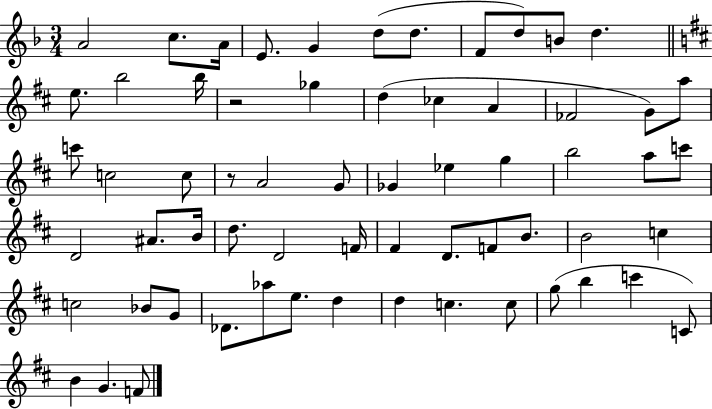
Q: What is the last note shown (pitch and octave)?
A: F4